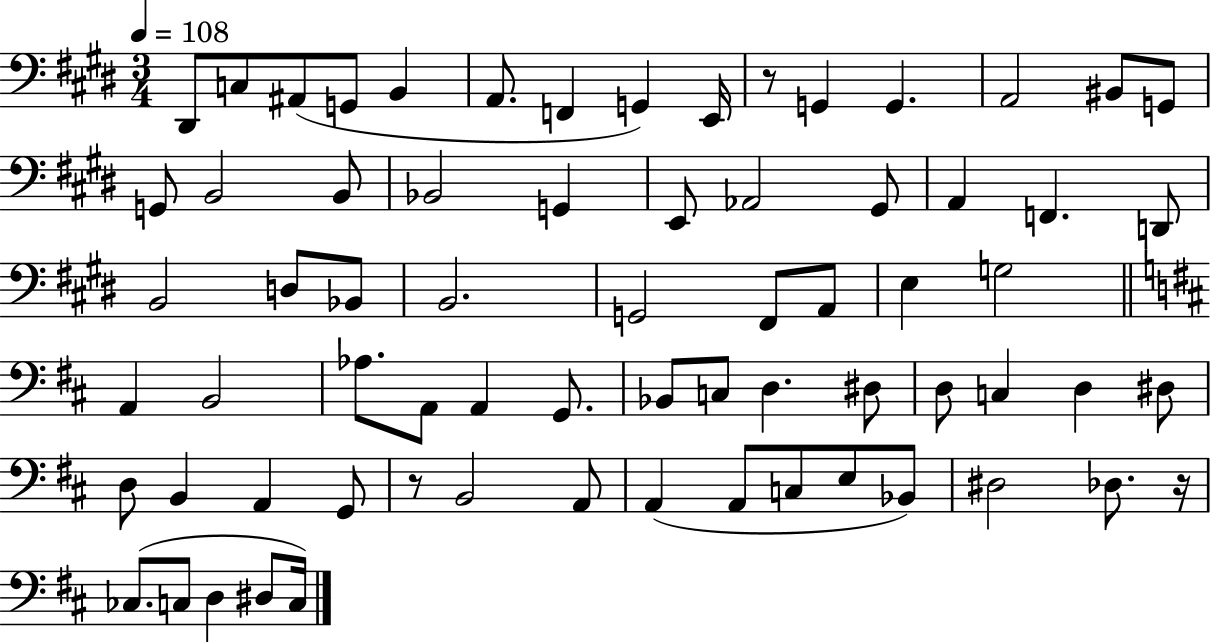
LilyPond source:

{
  \clef bass
  \numericTimeSignature
  \time 3/4
  \key e \major
  \tempo 4 = 108
  dis,8 c8 ais,8( g,8 b,4 | a,8. f,4 g,4) e,16 | r8 g,4 g,4. | a,2 bis,8 g,8 | \break g,8 b,2 b,8 | bes,2 g,4 | e,8 aes,2 gis,8 | a,4 f,4. d,8 | \break b,2 d8 bes,8 | b,2. | g,2 fis,8 a,8 | e4 g2 | \break \bar "||" \break \key d \major a,4 b,2 | aes8. a,8 a,4 g,8. | bes,8 c8 d4. dis8 | d8 c4 d4 dis8 | \break d8 b,4 a,4 g,8 | r8 b,2 a,8 | a,4( a,8 c8 e8 bes,8) | dis2 des8. r16 | \break ces8.( c8 d4 dis8 c16) | \bar "|."
}